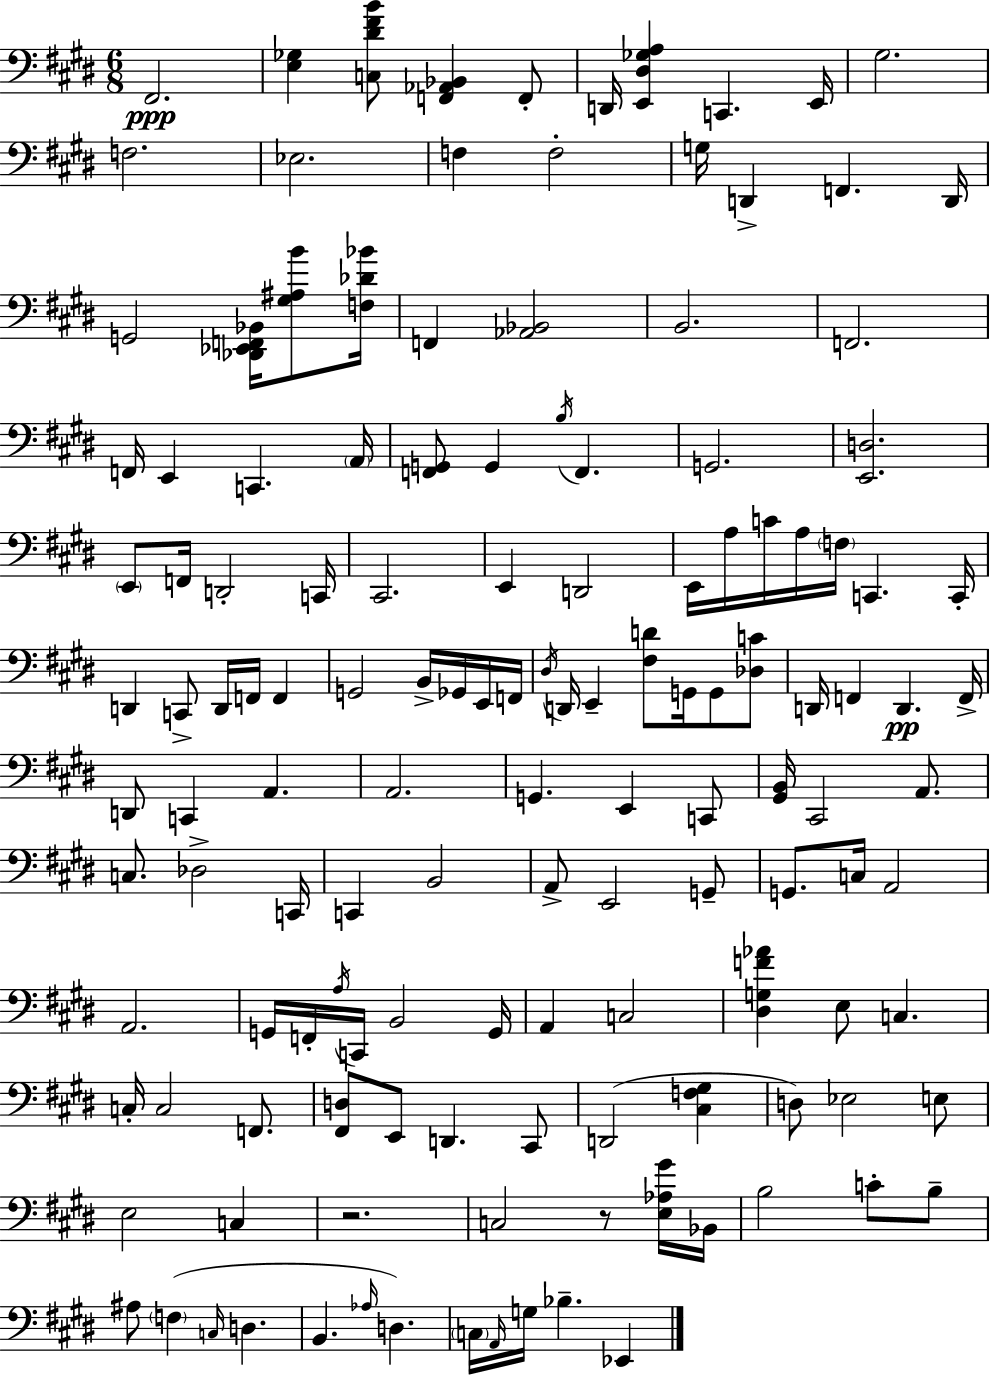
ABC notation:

X:1
T:
M:6/8
L:1/8
K:E clef=bass
!ppp!F,,6 | [E,_G,]2 [=C,DFB] [=F,,_A,,_B,,]2 .=F,, | =D,,/2 [E,,^D,_G,A,]2 =C,,3 E,,/2 | G,6 |
=F,6 | _E,6 | =F,2 .=F,4 | =G,/2 !accent!=D,,2 =F,,3 =D,,/2 |
=G,,4 [_D,,_E,,=F,,_B,,]/2 [^G,^A,=B] [=F,_D_B]/2 | =F,,2 [_A,,_B,,]4 | B,,6 | =F,,6 |
=F,,/2 E,,2 =C,,3 A,,/2 | [=F,,=G,,] =G,,2 {/B,/2} =F,,3 | =G,,6 | [E,,=D,]6 |
E,, =F,,/2 .=D,,4 =C,,/2 | C,,6 | E,,2 =D,,4 | E,,/2 A,/2 =C/2 A,/2 =F,/2 =C,,3 .=C,,/2 |
=D,,2 !accent!=C,, =D,,/2 =F,,/2 =F,,2 | =G,,4 !accent!B,,/2 _G,,/2 E,,/2 =F,,/2 | {/D,/2} =D,,/2 !tenuto!E,,2 [F,=D] =G,,/2 =G,, [_D,=C] | =D,,/2 =F,,2 !pp!=D,,3 !accent!=F,,/2 |
=D,, =C,,2 A,,3 | A,,6 | =G,,3 E,,2 =C,, | [G,,B,,]/2 C,,4 A,,3/2 |
=C,3/2 !accent!_D,4 =C,,/2 | =C,,2 B,,4 | !accent!A,, E,,4 !tenuto!=G,, | =G,,3/2 =C,/2 A,,4 |
A,,6 | =G,,/2 .=F,,/2 {/A,/2} =C,,/2 B,,4 =G,,/2 | A,,2 =C,4 | [D,=G,=F_A]2 E, =C,3 |
.=C,/2 =C,4 =F,,3/2 | [F,,=D,] E,, =D,,3 C,, | (=D,,4 [C,=F,G,]2 | =D,) _E,4 =E, |
E,4 =C,2 | z6 | =C,4 z [E,_A,G]/2 _B,,/2 | B,4 .=C !tenuto!B, |
^A, (=F,2 {=C,/2} =D,3 | B,,3 {_A,/2} =D,3) | =C,/2 {A,,/2} =G,/2 !tenuto!_B,3 _E,,2 |]